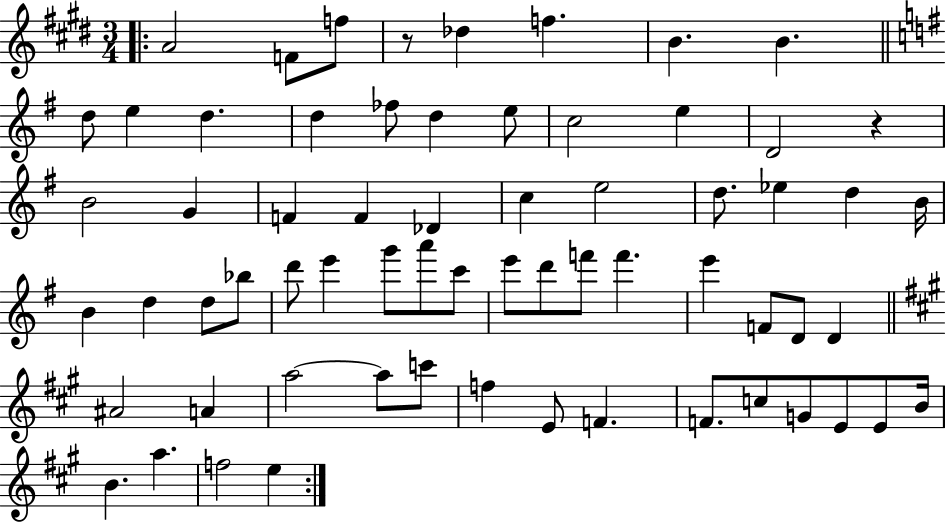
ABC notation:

X:1
T:
M:3/4
L:1/8
K:E
|: A4 =F =f | z _d2 =f3 | B3 B3 ||
K:G
d e2 d3 | d2 _f d2 e | c4 e2 | D4 z2 |
B4 G2 | =F2 =F2 _D2 | c2 e4 | d3/2 _e2 d2 B/2 |
B2 d2 d _b | d' e'2 g' a' c' | e' d' =f' =f'3 | e'2 =F D D2 ||
K:A
^A4 =A2 | a4- a =c' | =f2 E =F3 | =F3/2 =c =G E E B/2 |
B3 a3 | =f4 e2 :|